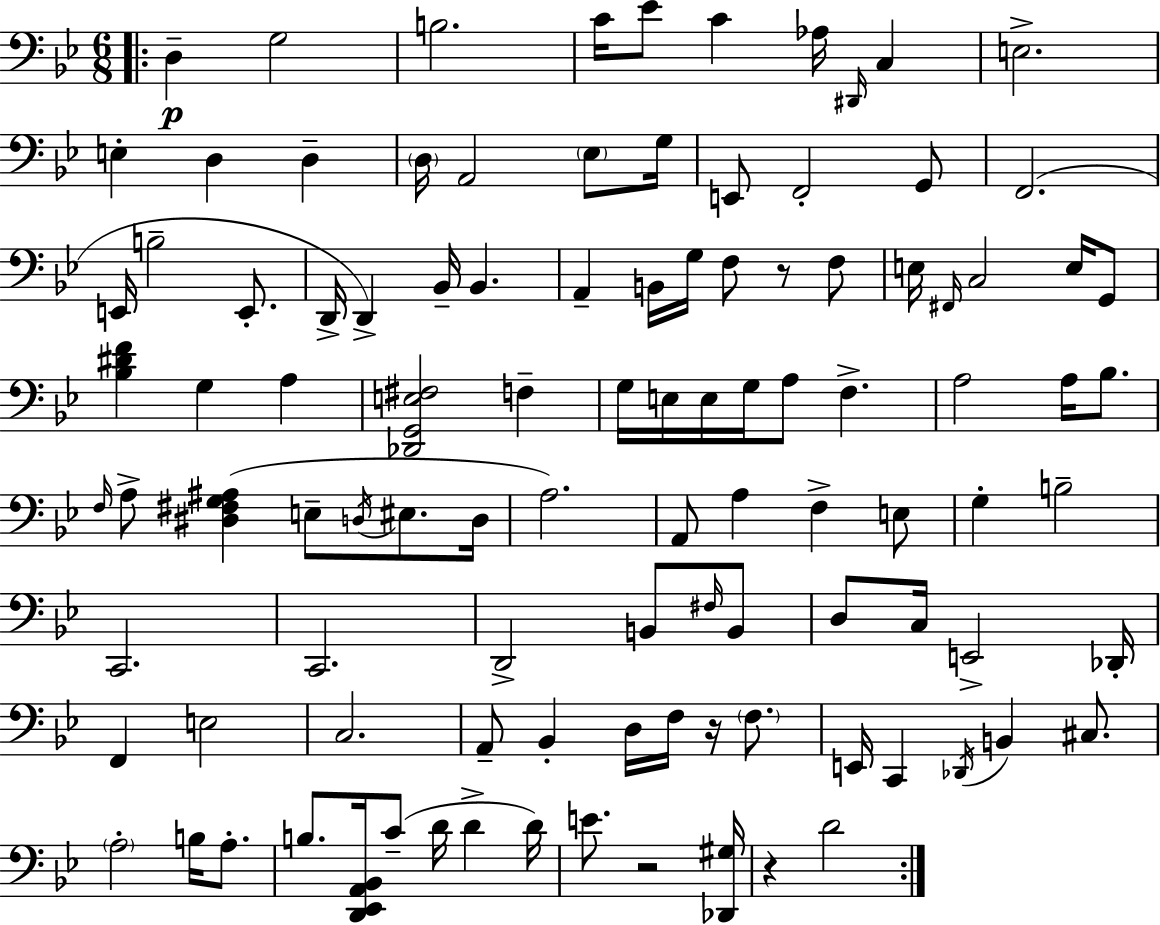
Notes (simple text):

D3/q G3/h B3/h. C4/s Eb4/e C4/q Ab3/s {D#2/s} C3/q E3/h. E3/q D3/q D3/q D3/s A2/h Eb3/e G3/s E2/e F2/h G2/e F2/h. E2/s B3/h E2/e. D2/s D2/q Bb2/s Bb2/q. A2/q B2/s G3/s F3/e R/e F3/e E3/s {F#2/s} C3/h E3/s G2/e [Bb3,D#4,F4]/q G3/q A3/q [Db2,G2,E3,F#3]/h F3/q G3/s E3/s E3/s G3/s A3/e F3/q. A3/h A3/s Bb3/e. {F3/s} A3/e [D#3,F#3,G3,A#3]/q E3/e {D3/s} E#3/e. D3/s A3/h. A2/e A3/q F3/q E3/e G3/q B3/h C2/h. C2/h. D2/h B2/e {F#3/s} B2/e D3/e C3/s E2/h Db2/s F2/q E3/h C3/h. A2/e Bb2/q D3/s F3/s R/s F3/e. E2/s C2/q {Db2/s} B2/q C#3/e. A3/h B3/s A3/e. B3/e. [D2,Eb2,A2,Bb2]/s C4/e D4/s D4/q D4/s E4/e. R/h [Db2,G#3]/s R/q D4/h